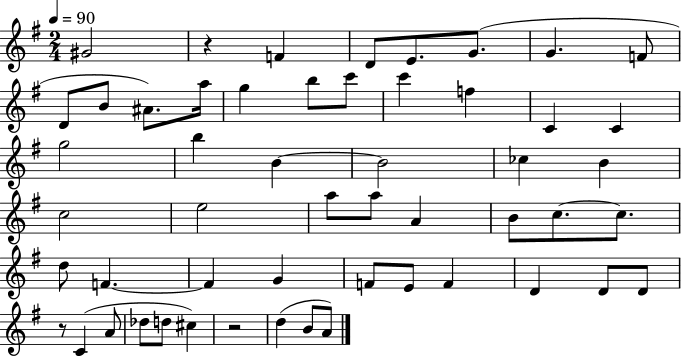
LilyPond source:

{
  \clef treble
  \numericTimeSignature
  \time 2/4
  \key g \major
  \tempo 4 = 90
  gis'2 | r4 f'4 | d'8 e'8. g'8.( | g'4. f'8 | \break d'8 b'8 ais'8.) a''16 | g''4 b''8 c'''8 | c'''4 f''4 | c'4 c'4 | \break g''2 | b''4 b'4~ | b'2 | ces''4 b'4 | \break c''2 | e''2 | a''8 a''8 a'4 | b'8 c''8.~ c''8. | \break d''8 f'4.~ | f'4 g'4 | f'8 e'8 f'4 | d'4 d'8 d'8 | \break r8 c'4( a'8 | des''8 d''8 cis''4) | r2 | d''4( b'8 a'8) | \break \bar "|."
}